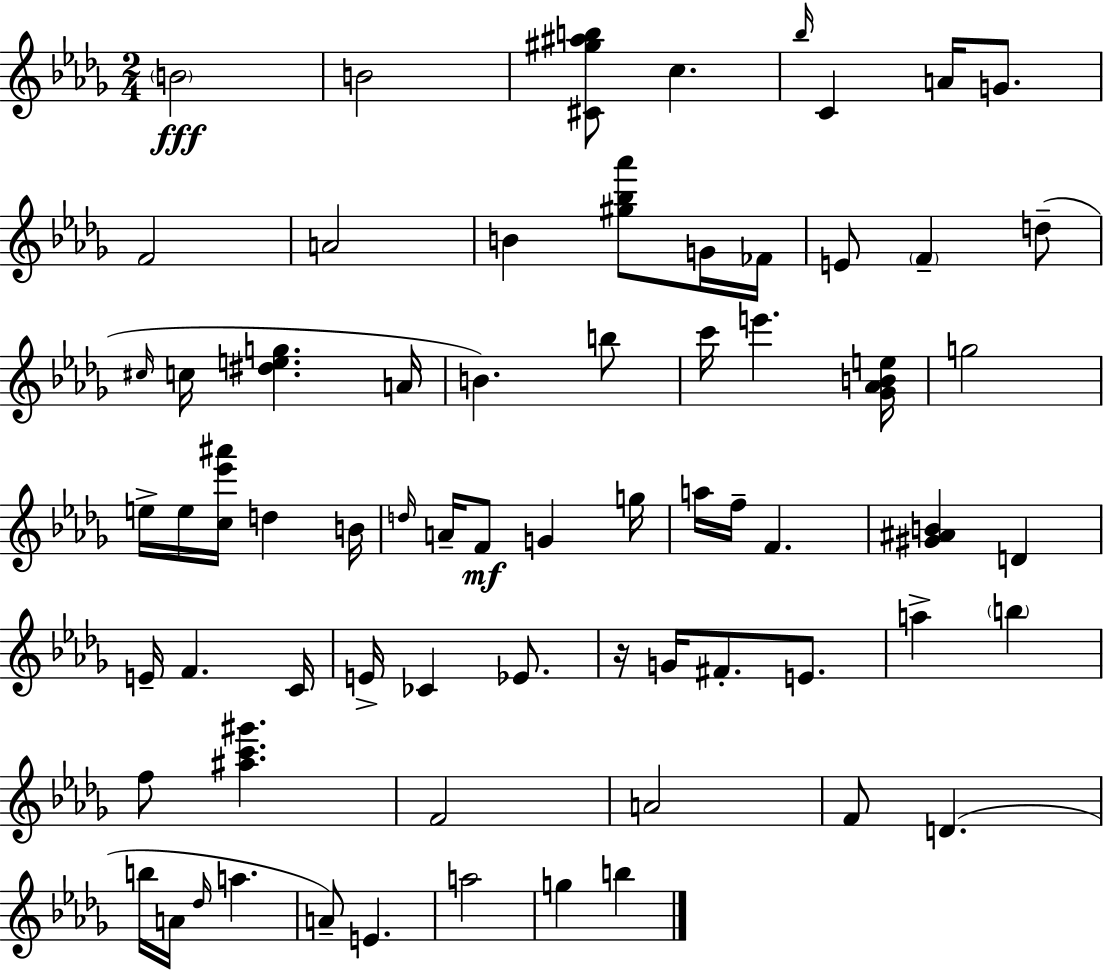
X:1
T:
M:2/4
L:1/8
K:Bbm
!fff!=B4 | =B4 | [^C^g^a=b] =c3 | {b/2} C2 =A/2 =G3/2 |
F4 | =A4 | =B2 [^g_ba'] =G/2 _F/2 | =E !tenuto!F2 (!tenuto!=d |
{^c/2} =c/2 [^d=e=g]3 =A/2 | =B3) =b | c'/2 =e'3 [GA=B=e]/2 | =g4 |
!accent!=e/2 =e/2 [c_e'^a']/2 =d2 =B/2 | {=d/2} !tenuto!=A/2 !mf!F =G2 =g/2 | =a/2 !tenuto!f/2 F3 | [^G^A=B]2 =D2 |
!tenuto!=E/2 F3 C/2 | !accent!=E/2 _C2 _E3/2 | z/2 =G/2 .^F3/2 =E3/2 | !accent!=a2 =b2 |
f [^ac'^g']3 | F4 | =A4 | F (=D3 |
=b/2 =A/2 {d/2} =a3 | !tenuto!=A) =E3 | =a4 | =g2 =b2 |]